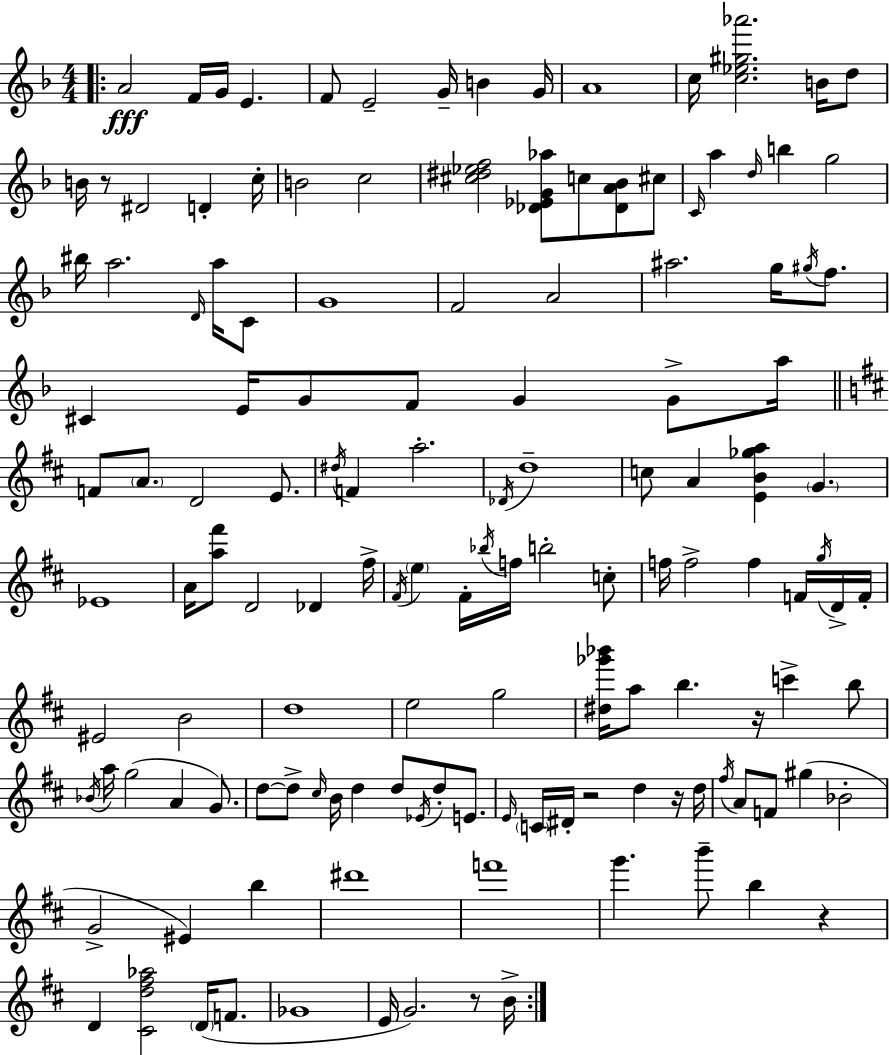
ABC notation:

X:1
T:
M:4/4
L:1/8
K:F
|: !fff!A4 F/2 G/2 E3 | F !tenuto!E4 !tenuto!G/2 =B2 G/2 | A8 | c/2 [c_e^g_a']6 =B/2 d |
=B/2 z ^D4 .=D2 .c/2 | =B4 c4 | [^c^d_ef]4 [_D_EG_a] =c [_D=AB] ^c | {C/2} a2 {d/2} =b2 g4 |
^b/2 a6 {D/2} a/2 C | G8 | F4 A4 | ^a6 g/2 {/^g/2} f3/2 |
^C2 E/2 G F G2 !accent!G a/2 ||
K:D
=F A3/2 D4 E3/2 | {/^d/2} =F2 .a6 | {/_D/2} !tenuto!=d8 | =c A2 [EB_ga]2 =G3 |
_E8 | A/2 [af'] D4 _D2 !accent!f/2 | {/F/2} e2 .F/2 {/_b/2} =f/2 .=b4 .=c | =f/2 !accent!=f4 =f2 =F/2 {/g/2} !accent!D/2 .=F/2 |
^E4 B4 | d8 | e4 g4 | [^d_g'_b']/2 a =b3 z/2 !accent!=c'2 =b |
{/_B/2} a/2 (g4 A2 G3/2) | d- !accent!d {c/2} B/2 d2 d {/_E/2} .d =E3/2 | {E/2} =C/2 .^D/2 z4 =d2 z/2 =d/2 | {/f/2} A =F (^g2 ._B4 |
!accent!G4 ^E2) b2 | ^d'8 | =f'8 | g'3 !tenuto!b' b2 z2 |
D2 [Cdf_a]4 (D/2 =F3/2 | _G8 | E/2 G6) z !accent!B/2 :|